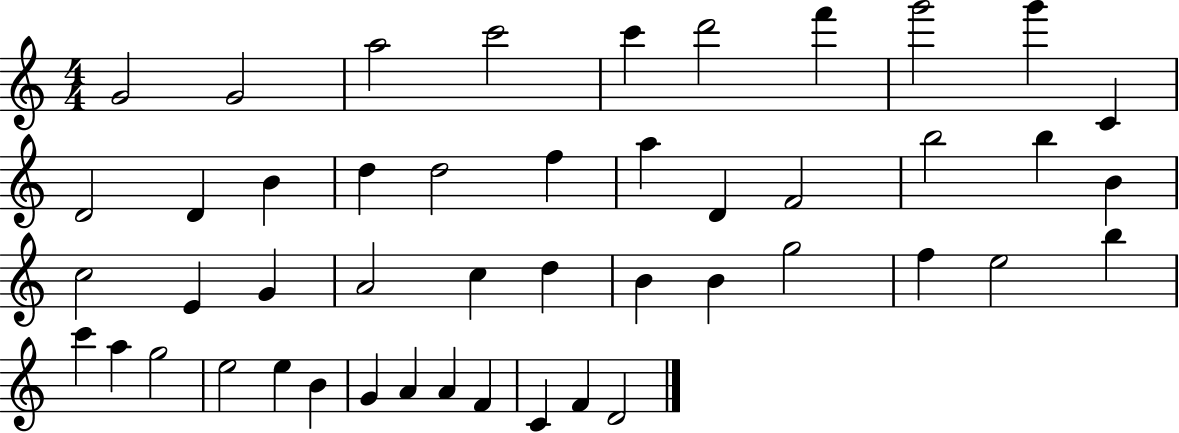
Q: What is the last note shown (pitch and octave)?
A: D4